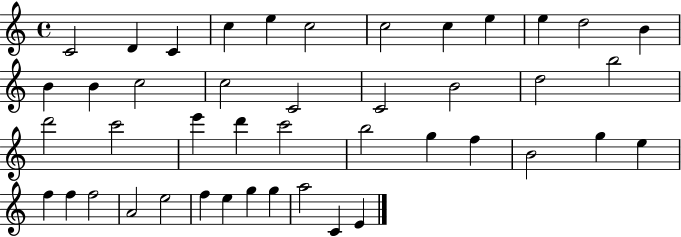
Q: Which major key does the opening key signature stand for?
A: C major